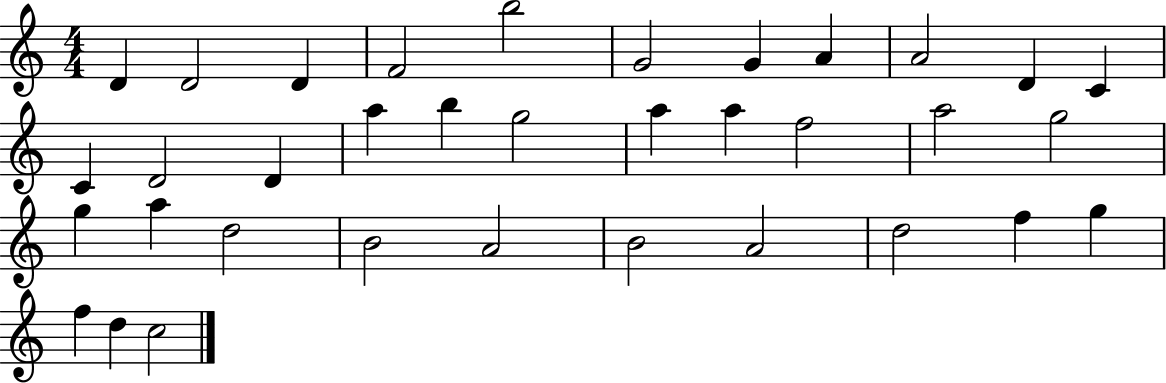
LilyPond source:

{
  \clef treble
  \numericTimeSignature
  \time 4/4
  \key c \major
  d'4 d'2 d'4 | f'2 b''2 | g'2 g'4 a'4 | a'2 d'4 c'4 | \break c'4 d'2 d'4 | a''4 b''4 g''2 | a''4 a''4 f''2 | a''2 g''2 | \break g''4 a''4 d''2 | b'2 a'2 | b'2 a'2 | d''2 f''4 g''4 | \break f''4 d''4 c''2 | \bar "|."
}